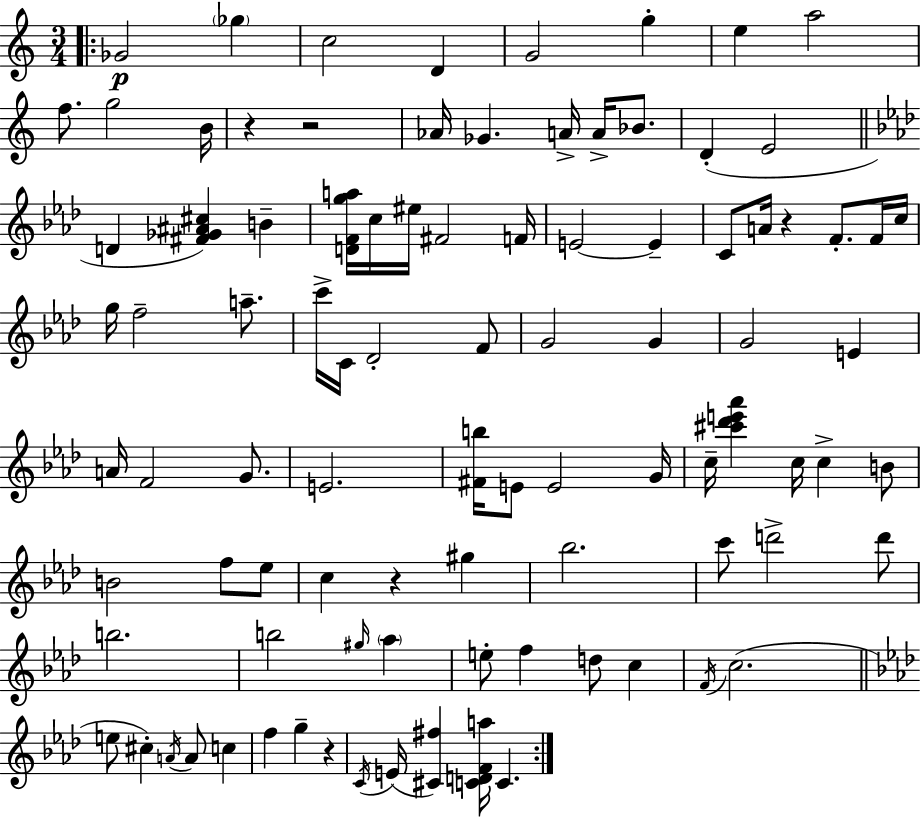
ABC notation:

X:1
T:
M:3/4
L:1/8
K:C
|: !p!_G4 _g2 | c4 D2 | G4 .g2 | e2 a4 |
f3/2 g4 B/2 | z2 z4 | _A/2 _G3 !accent!=A/2 !accent!=A/2 _B3/2 | (.D2 E4 ||
K:Ab
=D2 [^F_G^A^c]2) !tenuto!=B2 | [=DFg=a]/2 c/2 ^e/2 ^F4 =F/2 | =E4- !tenuto!=E2 | C =A/2 z2 .F3/2 F/2 c/2 |
g/2 !tenuto!f4 !tenuto!=a3/2 | !accent!c'/2 C/2 .D4 F | G4 G2 | G4 =E2 |
=A/2 F4 G3/2 | =E6 | [^F=b]/2 =E =E4 G/2 | !tenuto!c/2 [^c'd'=e'a']2 =c/2 !accent!=c2 =B |
=B4 f e | c2 z2 ^g2 | b6 | c' !accent!=d'4 =d' |
=b6 | =b4 {^g/2} a2 | .=e f2 =d c2 | {/F/2} (c6 ||
K:Fm
=e .^c2) {/=A/2} =A =c2 | f2 !tenuto!g2 z2 | {/C/2} (=E/2 [^C^f]2) [=C=D=F=a]/2 =C3 :|